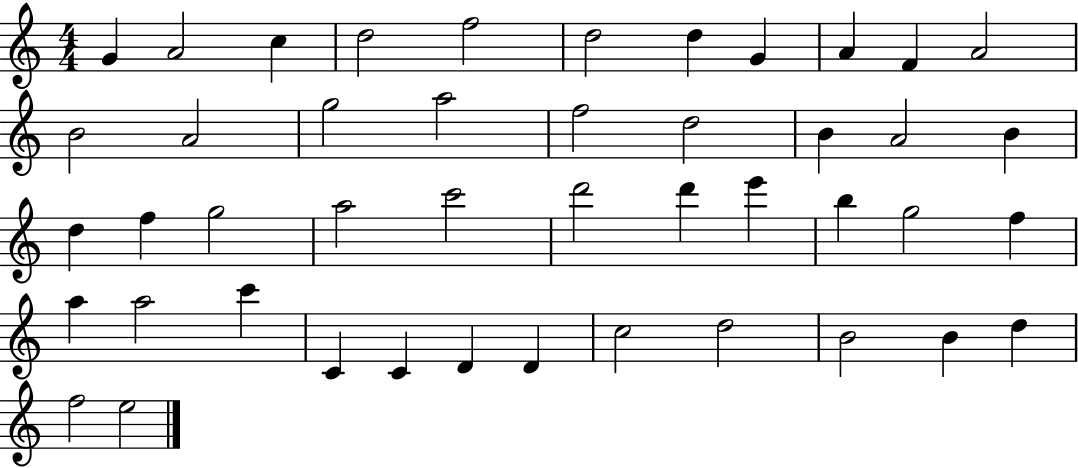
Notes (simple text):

G4/q A4/h C5/q D5/h F5/h D5/h D5/q G4/q A4/q F4/q A4/h B4/h A4/h G5/h A5/h F5/h D5/h B4/q A4/h B4/q D5/q F5/q G5/h A5/h C6/h D6/h D6/q E6/q B5/q G5/h F5/q A5/q A5/h C6/q C4/q C4/q D4/q D4/q C5/h D5/h B4/h B4/q D5/q F5/h E5/h